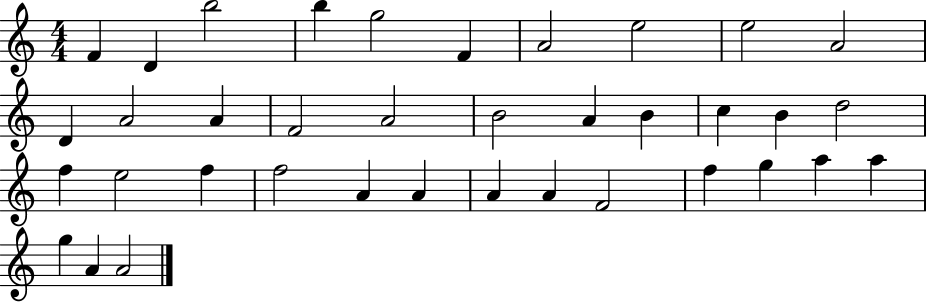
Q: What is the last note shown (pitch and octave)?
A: A4